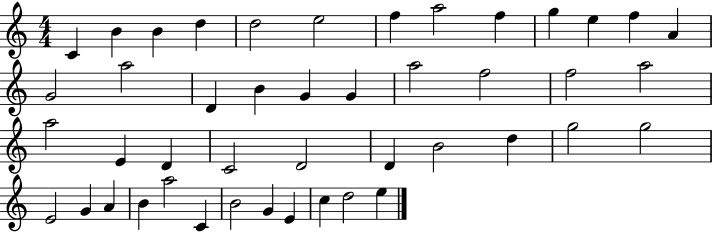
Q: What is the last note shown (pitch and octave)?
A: E5